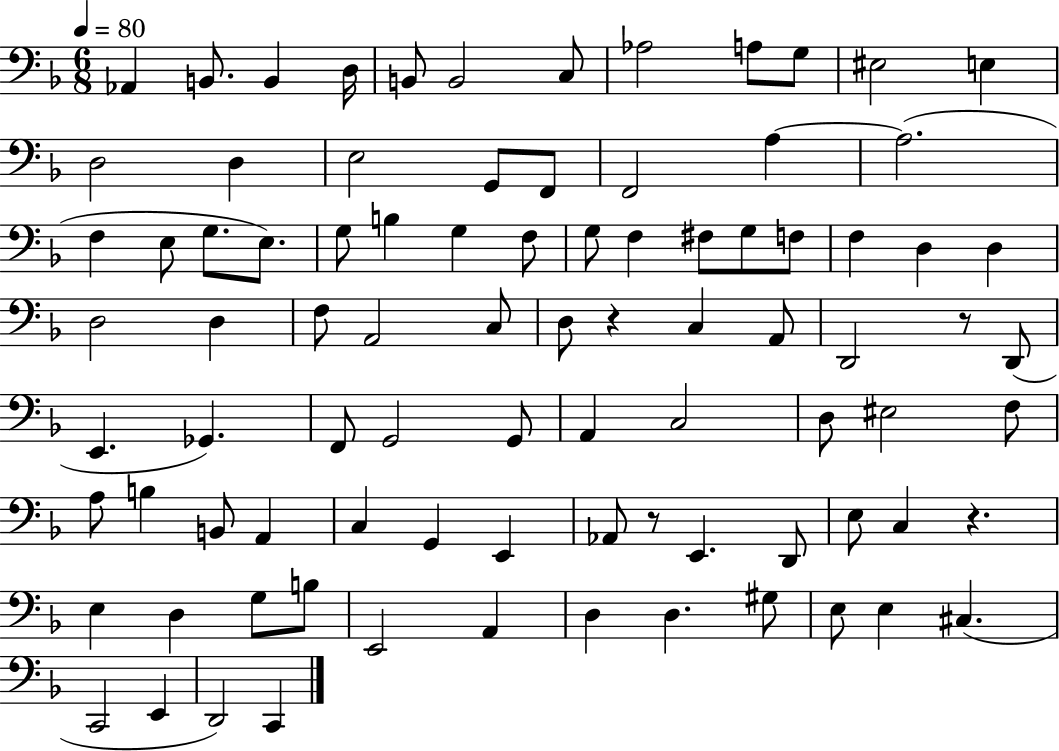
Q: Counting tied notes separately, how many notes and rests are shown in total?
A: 88